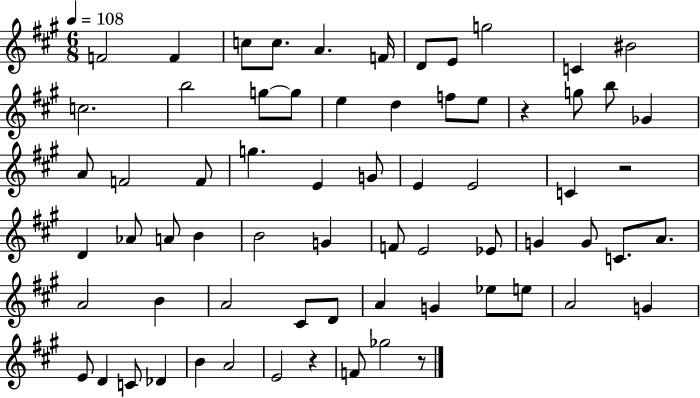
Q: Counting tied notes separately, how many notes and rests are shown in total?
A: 68